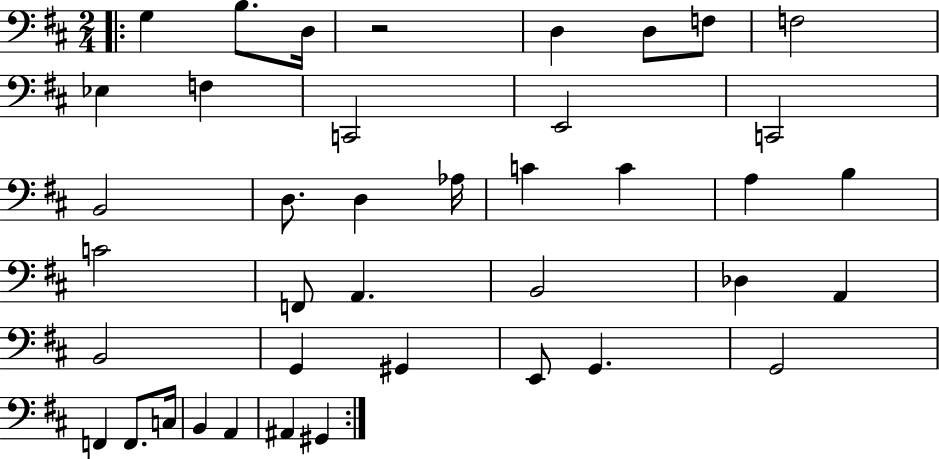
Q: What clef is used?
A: bass